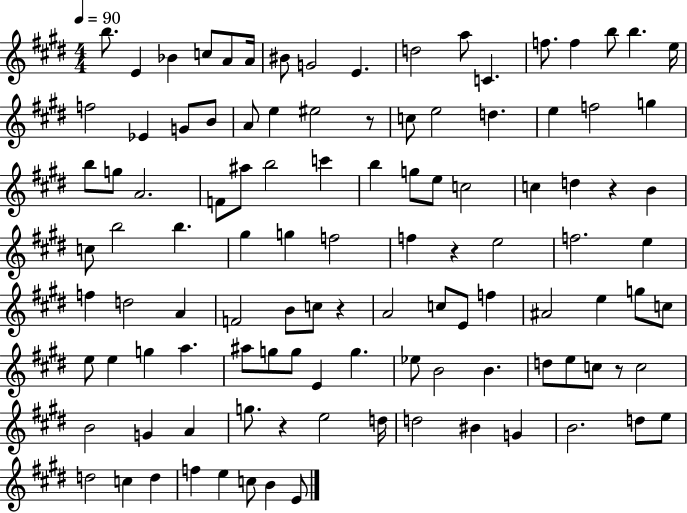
B5/e. E4/q Bb4/q C5/e A4/e A4/s B#4/e G4/h E4/q. D5/h A5/e C4/q. F5/e. F5/q B5/e B5/q. E5/s F5/h Eb4/q G4/e B4/e A4/e E5/q E#5/h R/e C5/e E5/h D5/q. E5/q F5/h G5/q B5/e G5/e A4/h. F4/e A#5/e B5/h C6/q B5/q G5/e E5/e C5/h C5/q D5/q R/q B4/q C5/e B5/h B5/q. G#5/q G5/q F5/h F5/q R/q E5/h F5/h. E5/q F5/q D5/h A4/q F4/h B4/e C5/e R/q A4/h C5/e E4/e F5/q A#4/h E5/q G5/e C5/e E5/e E5/q G5/q A5/q. A#5/e G5/e G5/e E4/q G5/q. Eb5/e B4/h B4/q. D5/e E5/e C5/e R/e C5/h B4/h G4/q A4/q G5/e. R/q E5/h D5/s D5/h B#4/q G4/q B4/h. D5/e E5/e D5/h C5/q D5/q F5/q E5/q C5/e B4/q E4/e